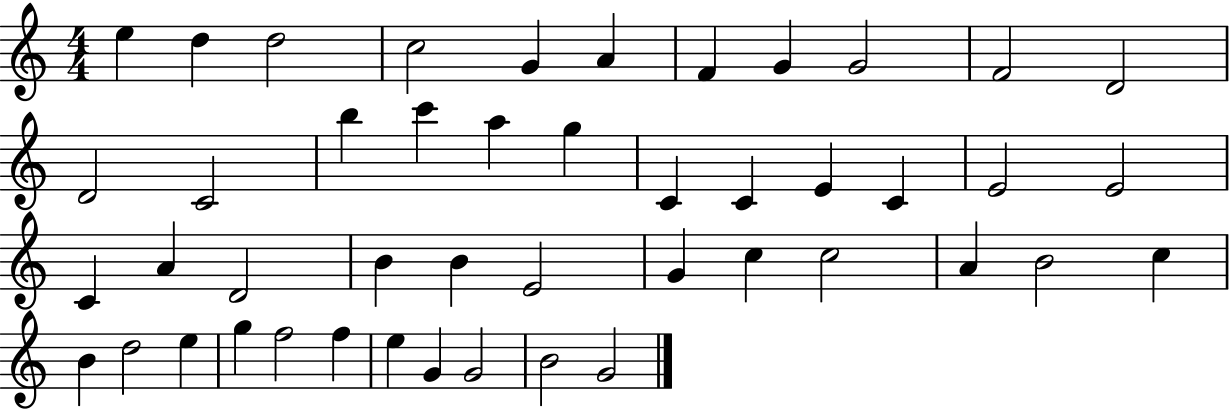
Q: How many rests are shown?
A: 0